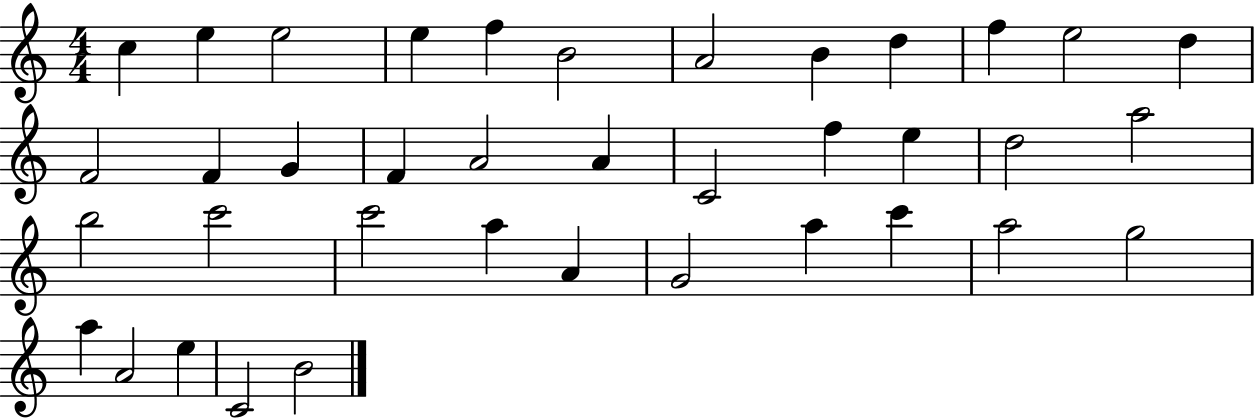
X:1
T:
M:4/4
L:1/8
K:C
c2 e2 e4 | e2 f2 B4 | A4 B2 d2 | f2 e4 d2 |
F4 F2 G2 | F2 A4 A2 | C4 f2 e2 | d4 a4 |
b4 c'4 | c'4 a2 A2 | G4 a2 c'2 | a4 g4 |
a2 A4 e2 | C4 B4 |]